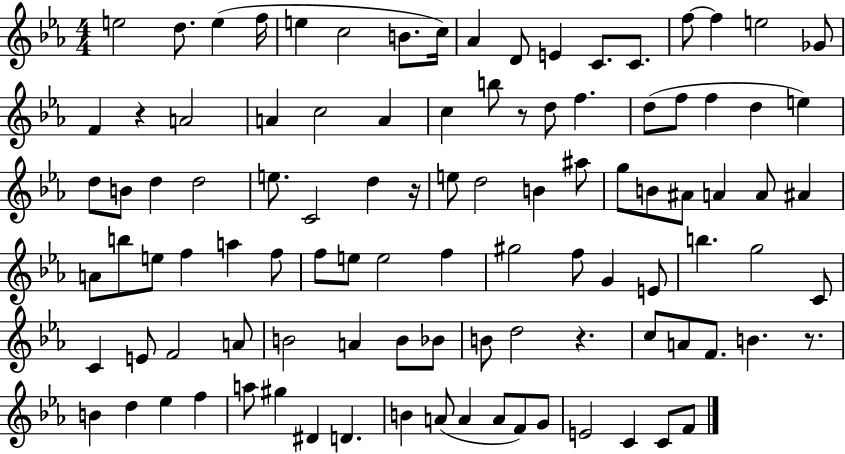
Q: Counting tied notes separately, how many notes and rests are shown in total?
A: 102